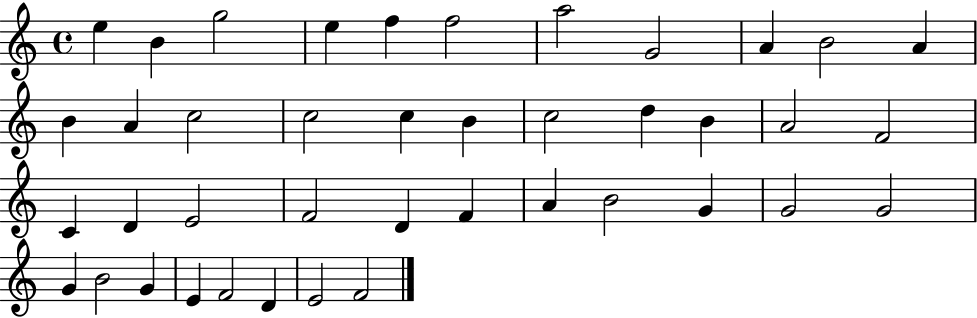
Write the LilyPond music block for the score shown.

{
  \clef treble
  \time 4/4
  \defaultTimeSignature
  \key c \major
  e''4 b'4 g''2 | e''4 f''4 f''2 | a''2 g'2 | a'4 b'2 a'4 | \break b'4 a'4 c''2 | c''2 c''4 b'4 | c''2 d''4 b'4 | a'2 f'2 | \break c'4 d'4 e'2 | f'2 d'4 f'4 | a'4 b'2 g'4 | g'2 g'2 | \break g'4 b'2 g'4 | e'4 f'2 d'4 | e'2 f'2 | \bar "|."
}